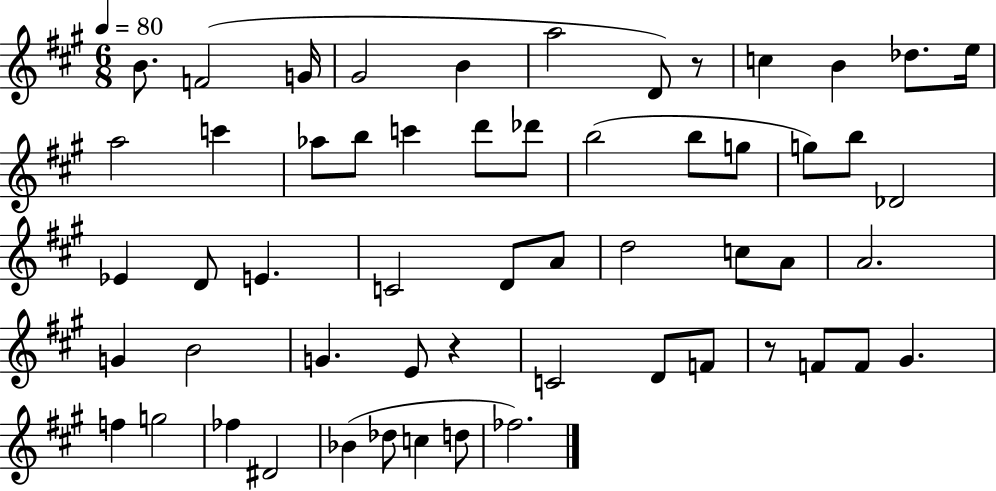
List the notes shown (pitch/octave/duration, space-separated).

B4/e. F4/h G4/s G#4/h B4/q A5/h D4/e R/e C5/q B4/q Db5/e. E5/s A5/h C6/q Ab5/e B5/e C6/q D6/e Db6/e B5/h B5/e G5/e G5/e B5/e Db4/h Eb4/q D4/e E4/q. C4/h D4/e A4/e D5/h C5/e A4/e A4/h. G4/q B4/h G4/q. E4/e R/q C4/h D4/e F4/e R/e F4/e F4/e G#4/q. F5/q G5/h Fb5/q D#4/h Bb4/q Db5/e C5/q D5/e Fb5/h.